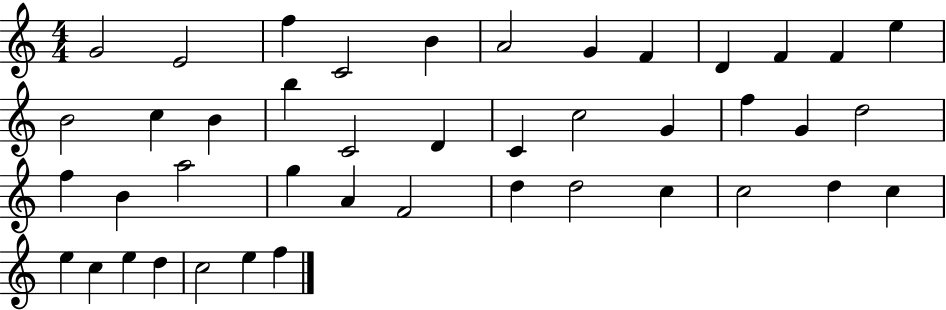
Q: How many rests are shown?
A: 0